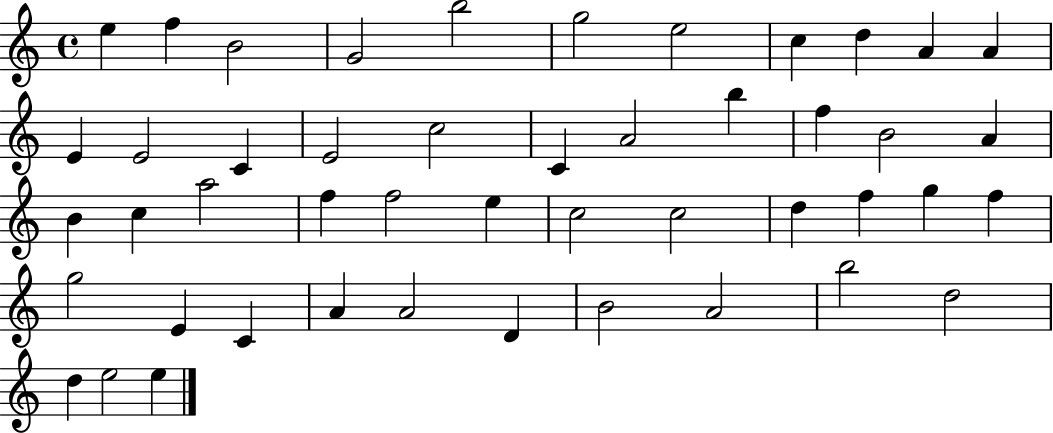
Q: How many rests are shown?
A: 0